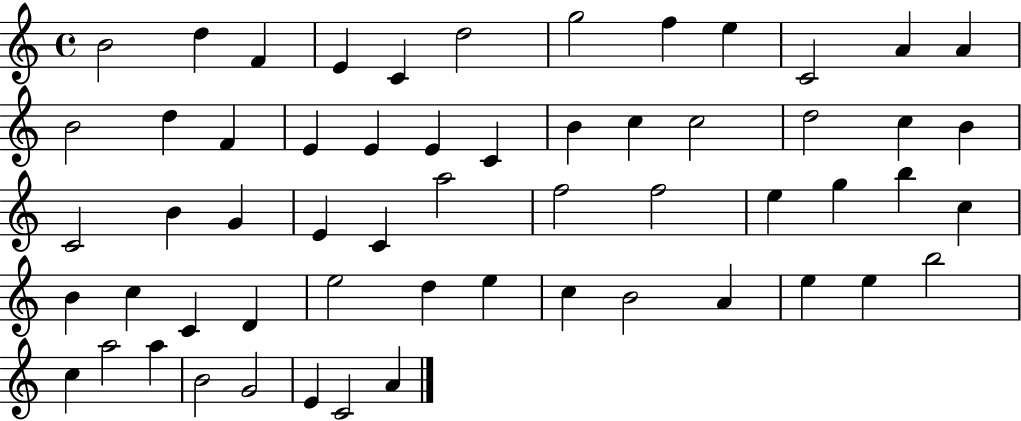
{
  \clef treble
  \time 4/4
  \defaultTimeSignature
  \key c \major
  b'2 d''4 f'4 | e'4 c'4 d''2 | g''2 f''4 e''4 | c'2 a'4 a'4 | \break b'2 d''4 f'4 | e'4 e'4 e'4 c'4 | b'4 c''4 c''2 | d''2 c''4 b'4 | \break c'2 b'4 g'4 | e'4 c'4 a''2 | f''2 f''2 | e''4 g''4 b''4 c''4 | \break b'4 c''4 c'4 d'4 | e''2 d''4 e''4 | c''4 b'2 a'4 | e''4 e''4 b''2 | \break c''4 a''2 a''4 | b'2 g'2 | e'4 c'2 a'4 | \bar "|."
}